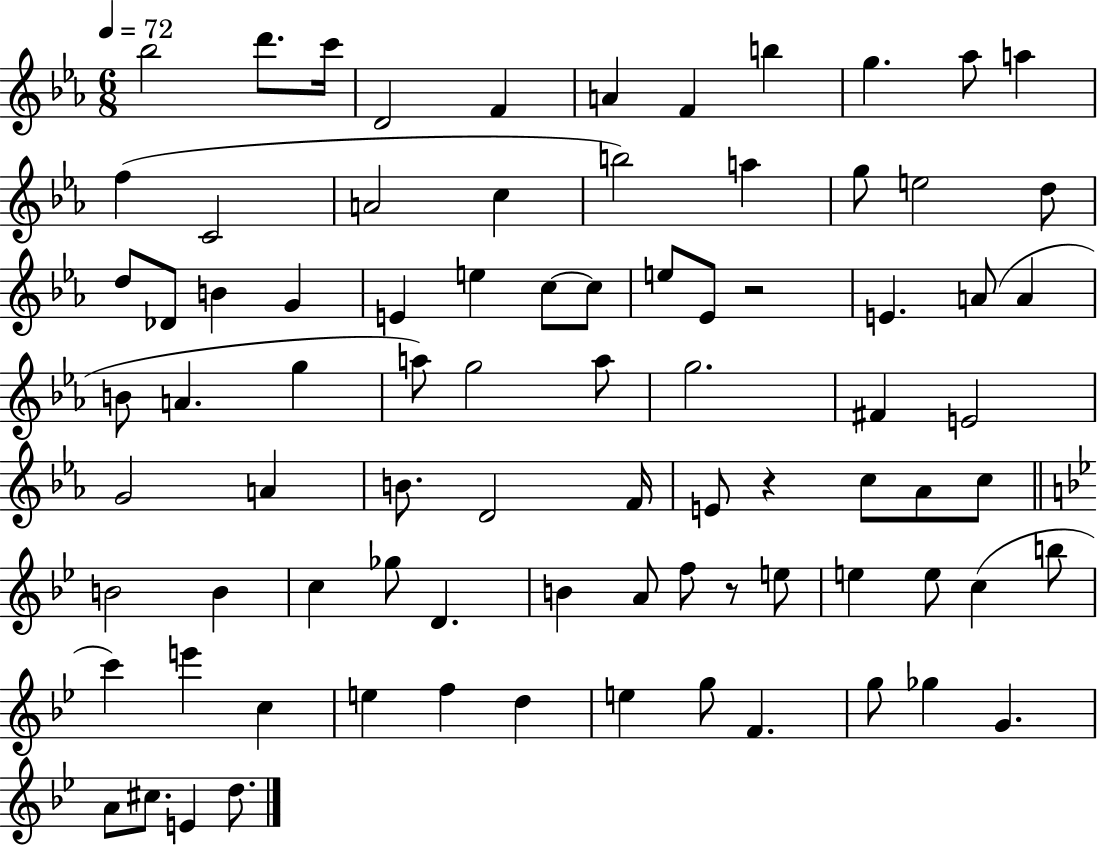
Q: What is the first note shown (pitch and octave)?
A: Bb5